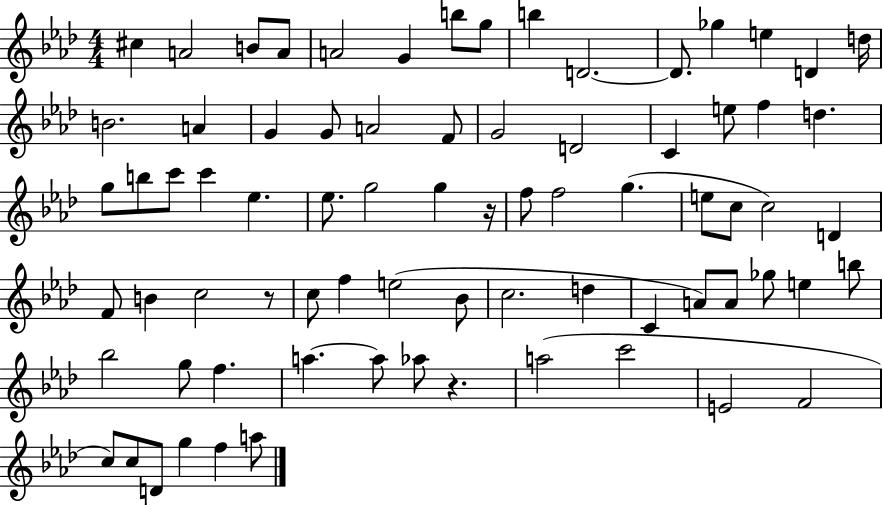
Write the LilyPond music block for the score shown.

{
  \clef treble
  \numericTimeSignature
  \time 4/4
  \key aes \major
  cis''4 a'2 b'8 a'8 | a'2 g'4 b''8 g''8 | b''4 d'2.~ | d'8. ges''4 e''4 d'4 d''16 | \break b'2. a'4 | g'4 g'8 a'2 f'8 | g'2 d'2 | c'4 e''8 f''4 d''4. | \break g''8 b''8 c'''8 c'''4 ees''4. | ees''8. g''2 g''4 r16 | f''8 f''2 g''4.( | e''8 c''8 c''2) d'4 | \break f'8 b'4 c''2 r8 | c''8 f''4 e''2( bes'8 | c''2. d''4 | c'4 a'8) a'8 ges''8 e''4 b''8 | \break bes''2 g''8 f''4. | a''4.~ a''8 aes''8 r4. | a''2( c'''2 | e'2 f'2 | \break c''8) c''8 d'8 g''4 f''4 a''8 | \bar "|."
}